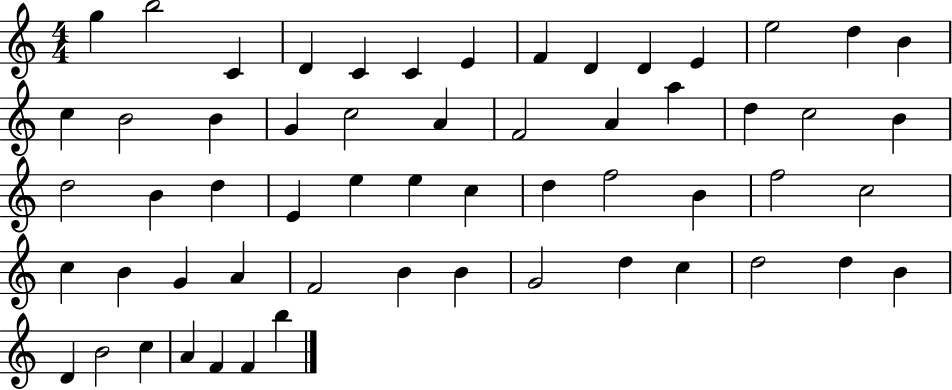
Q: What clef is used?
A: treble